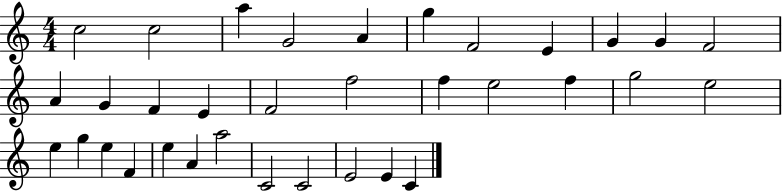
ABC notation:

X:1
T:
M:4/4
L:1/8
K:C
c4 c4 | a2 G4 A2 | g2 F4 E2 | G2 G2 F4 |
A2 G2 F2 E2 | F4 f4 | f2 e4 f2 | g4 e4 |
e2 g2 e2 F2 | e2 A2 a4 | C4 C4 | E4 E2 C2 |]